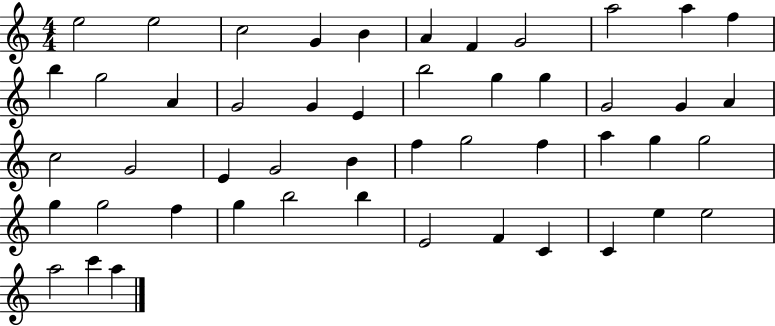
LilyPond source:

{
  \clef treble
  \numericTimeSignature
  \time 4/4
  \key c \major
  e''2 e''2 | c''2 g'4 b'4 | a'4 f'4 g'2 | a''2 a''4 f''4 | \break b''4 g''2 a'4 | g'2 g'4 e'4 | b''2 g''4 g''4 | g'2 g'4 a'4 | \break c''2 g'2 | e'4 g'2 b'4 | f''4 g''2 f''4 | a''4 g''4 g''2 | \break g''4 g''2 f''4 | g''4 b''2 b''4 | e'2 f'4 c'4 | c'4 e''4 e''2 | \break a''2 c'''4 a''4 | \bar "|."
}